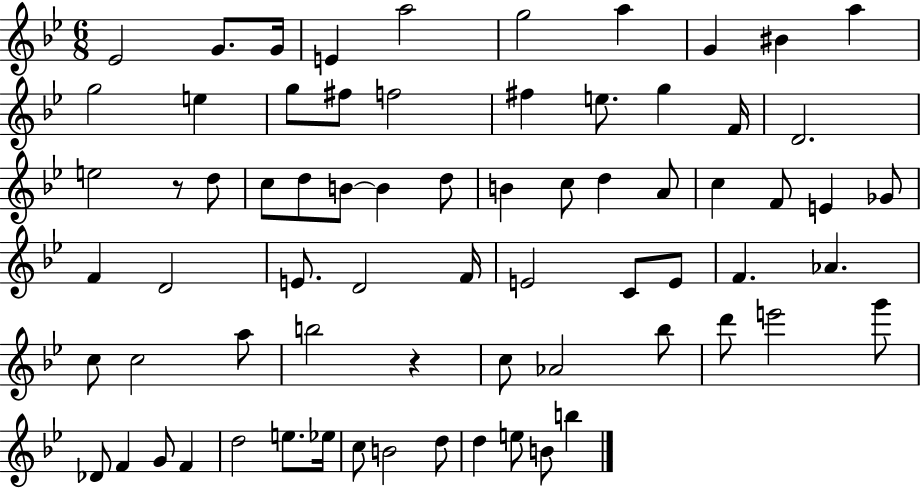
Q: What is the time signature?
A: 6/8